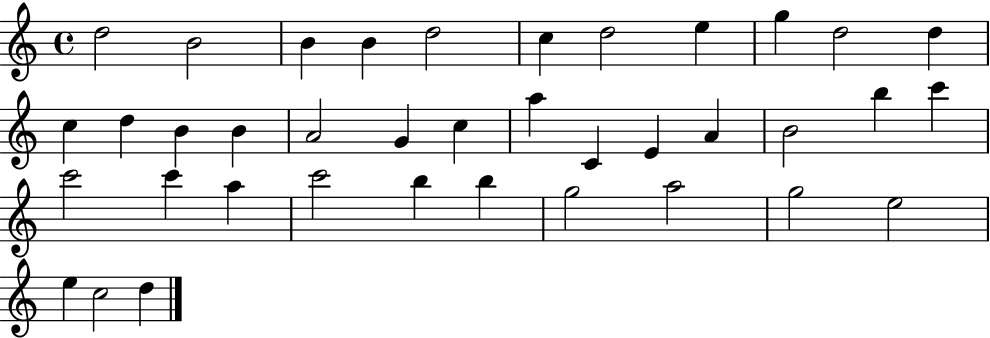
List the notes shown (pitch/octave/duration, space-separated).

D5/h B4/h B4/q B4/q D5/h C5/q D5/h E5/q G5/q D5/h D5/q C5/q D5/q B4/q B4/q A4/h G4/q C5/q A5/q C4/q E4/q A4/q B4/h B5/q C6/q C6/h C6/q A5/q C6/h B5/q B5/q G5/h A5/h G5/h E5/h E5/q C5/h D5/q